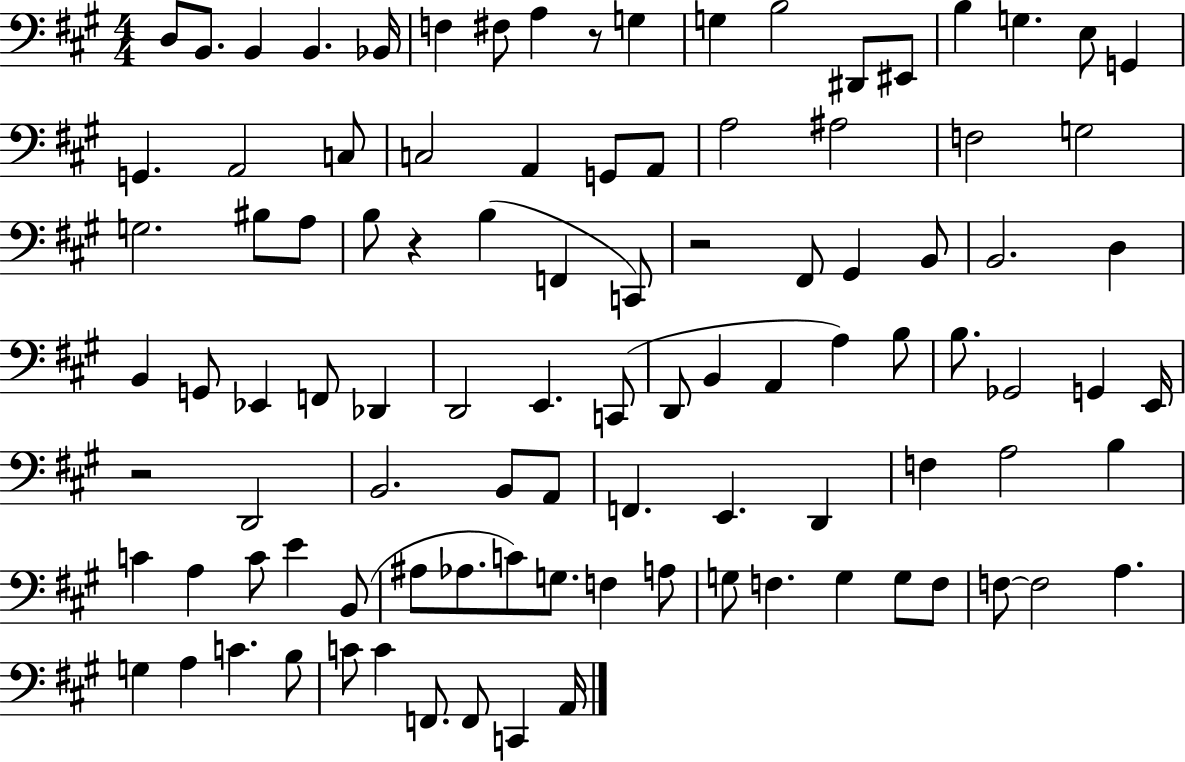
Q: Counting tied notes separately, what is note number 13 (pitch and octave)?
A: E#2